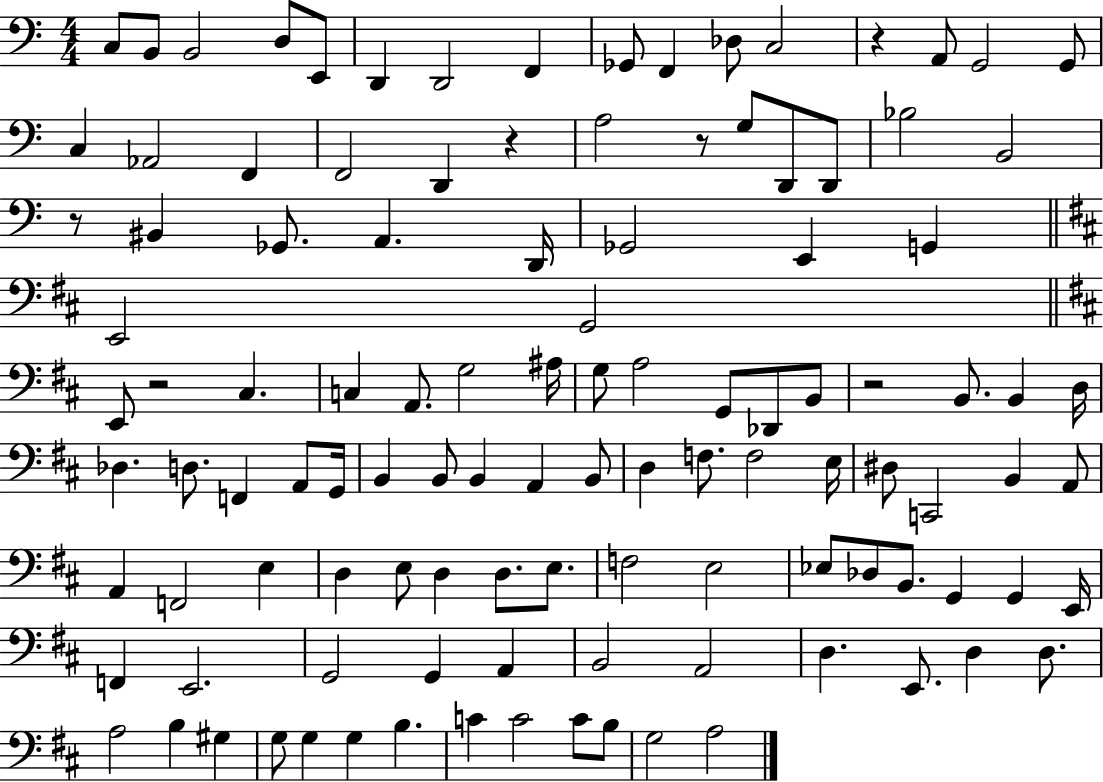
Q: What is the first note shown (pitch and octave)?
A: C3